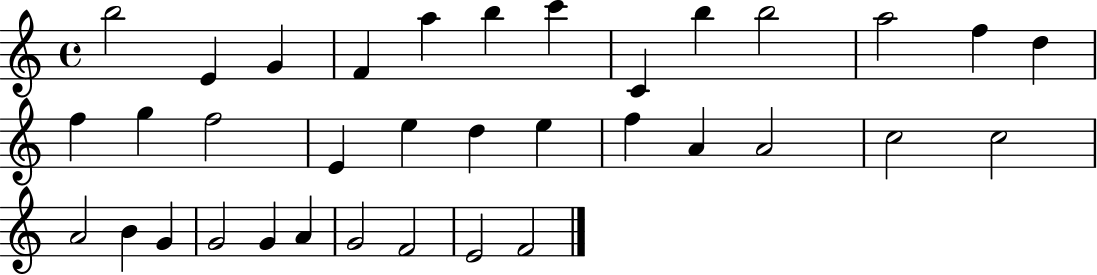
{
  \clef treble
  \time 4/4
  \defaultTimeSignature
  \key c \major
  b''2 e'4 g'4 | f'4 a''4 b''4 c'''4 | c'4 b''4 b''2 | a''2 f''4 d''4 | \break f''4 g''4 f''2 | e'4 e''4 d''4 e''4 | f''4 a'4 a'2 | c''2 c''2 | \break a'2 b'4 g'4 | g'2 g'4 a'4 | g'2 f'2 | e'2 f'2 | \break \bar "|."
}